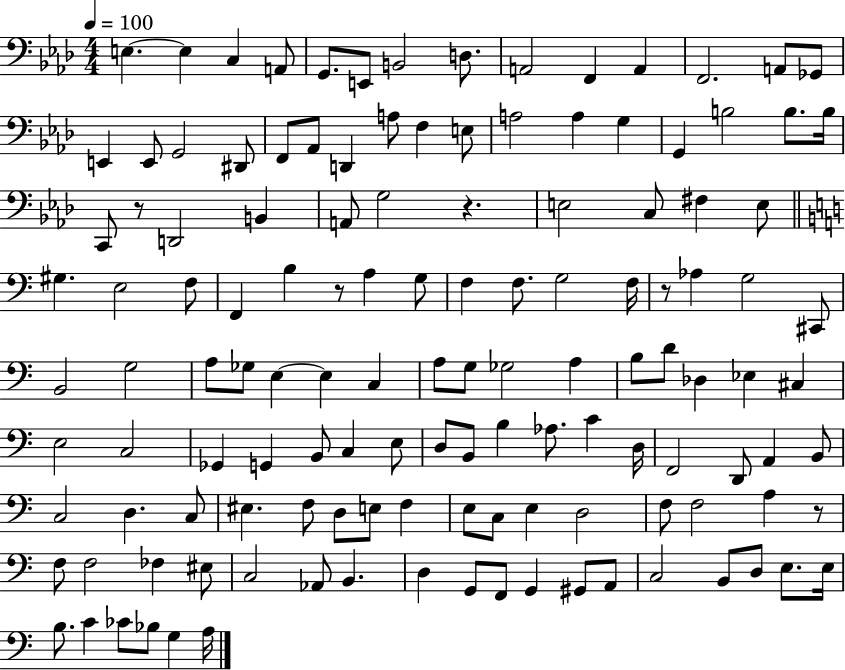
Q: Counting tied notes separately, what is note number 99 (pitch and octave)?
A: D3